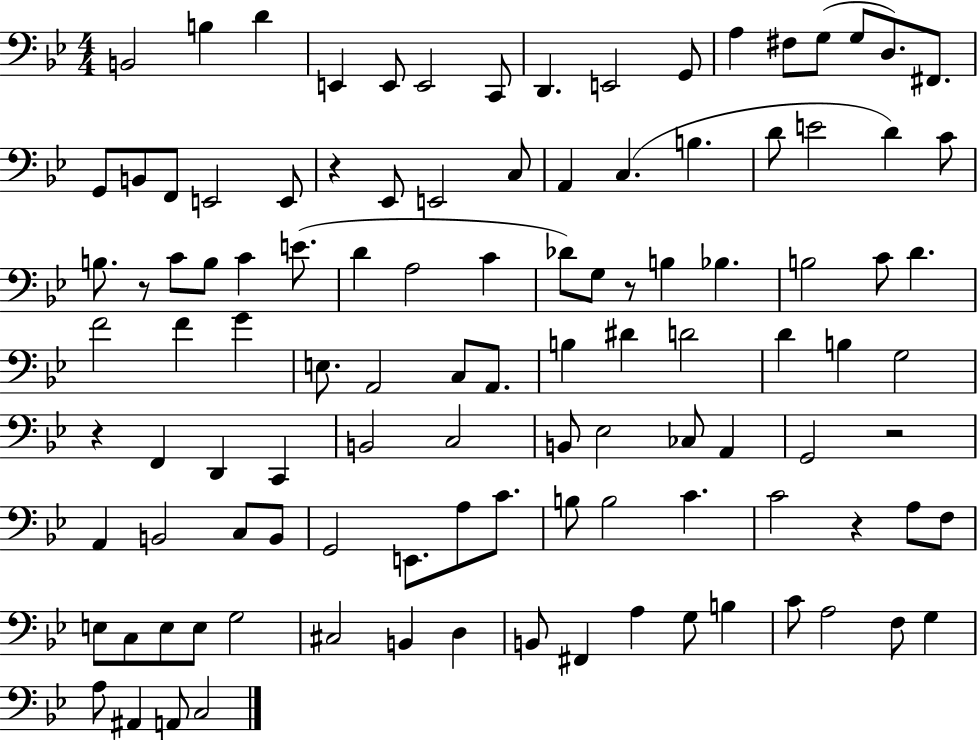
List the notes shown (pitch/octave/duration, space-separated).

B2/h B3/q D4/q E2/q E2/e E2/h C2/e D2/q. E2/h G2/e A3/q F#3/e G3/e G3/e D3/e. F#2/e. G2/e B2/e F2/e E2/h E2/e R/q Eb2/e E2/h C3/e A2/q C3/q. B3/q. D4/e E4/h D4/q C4/e B3/e. R/e C4/e B3/e C4/q E4/e. D4/q A3/h C4/q Db4/e G3/e R/e B3/q Bb3/q. B3/h C4/e D4/q. F4/h F4/q G4/q E3/e. A2/h C3/e A2/e. B3/q D#4/q D4/h D4/q B3/q G3/h R/q F2/q D2/q C2/q B2/h C3/h B2/e Eb3/h Cb3/e A2/q G2/h R/h A2/q B2/h C3/e B2/e G2/h E2/e. A3/e C4/e. B3/e B3/h C4/q. C4/h R/q A3/e F3/e E3/e C3/e E3/e E3/e G3/h C#3/h B2/q D3/q B2/e F#2/q A3/q G3/e B3/q C4/e A3/h F3/e G3/q A3/e A#2/q A2/e C3/h